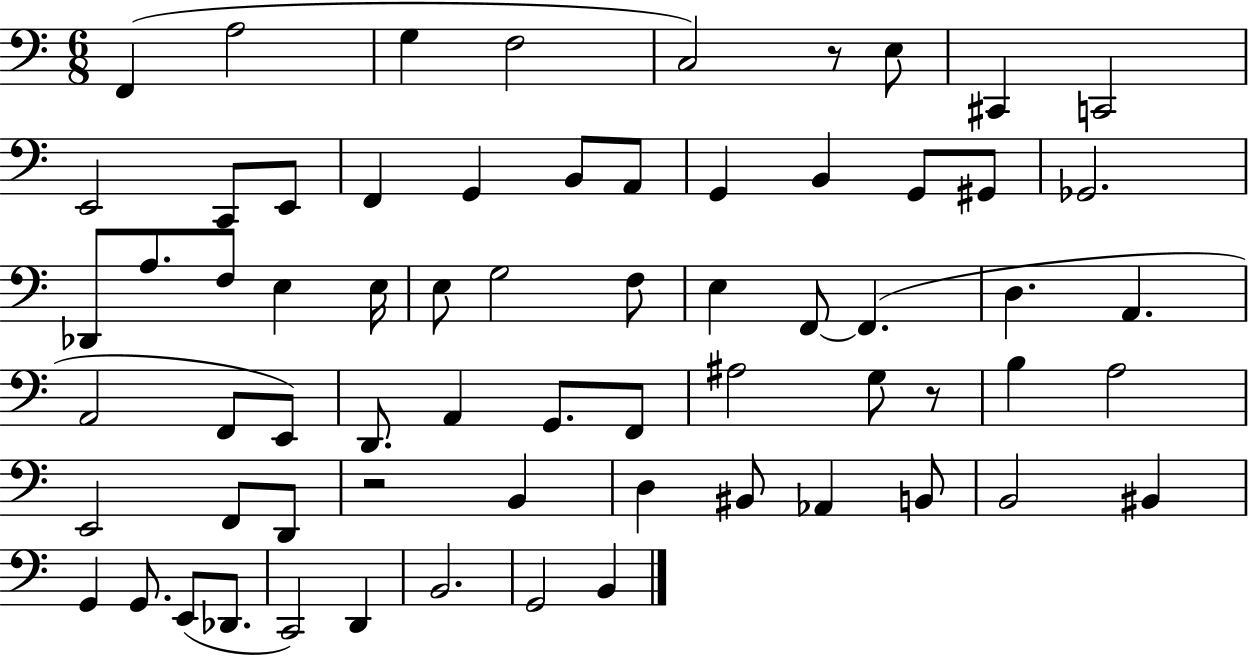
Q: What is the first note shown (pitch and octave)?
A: F2